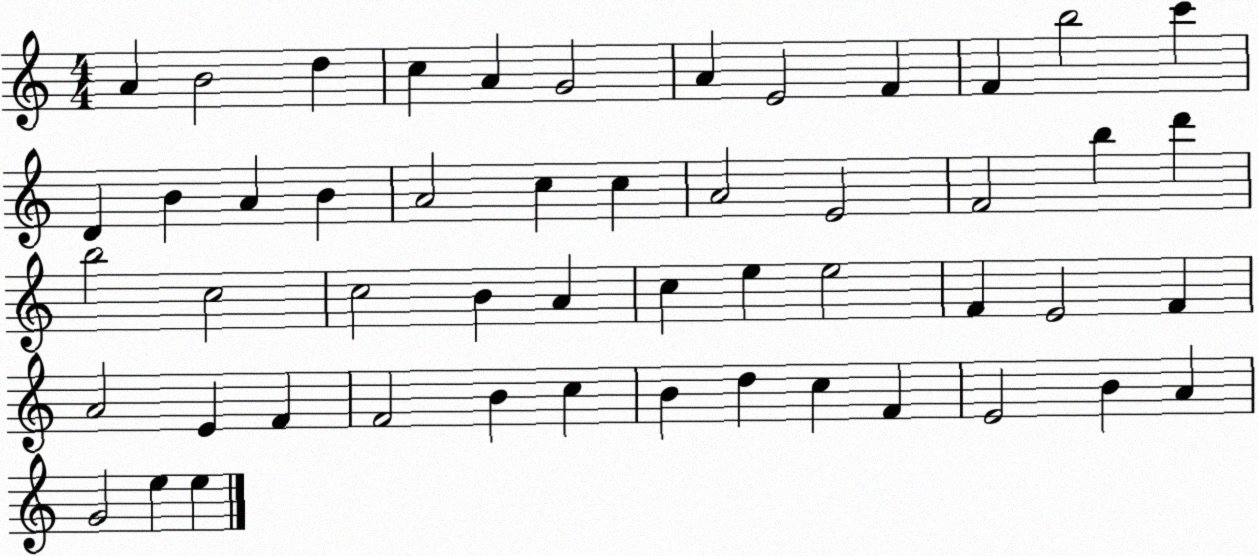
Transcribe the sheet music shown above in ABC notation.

X:1
T:
M:4/4
L:1/8
K:C
A2 B4 d2 | c2 A2 G4 | A2 E4 F2 | F2 b4 c'2 |
D2 B2 A2 B2 | A4 c2 c2 | A4 E4 | F4 b2 d'2 |
b4 c4 | c4 B2 A2 | c2 e2 e4 | F2 E4 F2 |
A4 E2 F2 | F4 B2 c2 | B2 d2 c2 F2 | E4 B2 A2 |
G4 e2 e2 |]